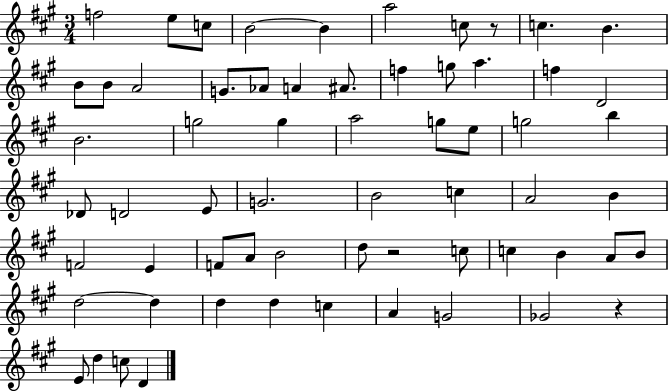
F5/h E5/e C5/e B4/h B4/q A5/h C5/e R/e C5/q. B4/q. B4/e B4/e A4/h G4/e. Ab4/e A4/q A#4/e. F5/q G5/e A5/q. F5/q D4/h B4/h. G5/h G5/q A5/h G5/e E5/e G5/h B5/q Db4/e D4/h E4/e G4/h. B4/h C5/q A4/h B4/q F4/h E4/q F4/e A4/e B4/h D5/e R/h C5/e C5/q B4/q A4/e B4/e D5/h D5/q D5/q D5/q C5/q A4/q G4/h Gb4/h R/q E4/e D5/q C5/e D4/q